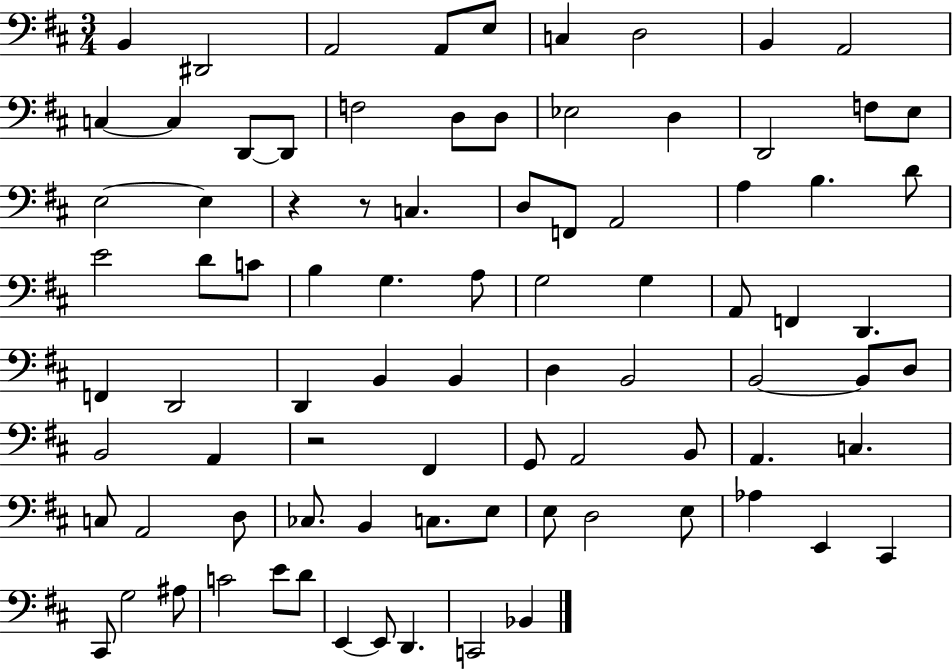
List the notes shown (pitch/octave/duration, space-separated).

B2/q D#2/h A2/h A2/e E3/e C3/q D3/h B2/q A2/h C3/q C3/q D2/e D2/e F3/h D3/e D3/e Eb3/h D3/q D2/h F3/e E3/e E3/h E3/q R/q R/e C3/q. D3/e F2/e A2/h A3/q B3/q. D4/e E4/h D4/e C4/e B3/q G3/q. A3/e G3/h G3/q A2/e F2/q D2/q. F2/q D2/h D2/q B2/q B2/q D3/q B2/h B2/h B2/e D3/e B2/h A2/q R/h F#2/q G2/e A2/h B2/e A2/q. C3/q. C3/e A2/h D3/e Cb3/e. B2/q C3/e. E3/e E3/e D3/h E3/e Ab3/q E2/q C#2/q C#2/e G3/h A#3/e C4/h E4/e D4/e E2/q E2/e D2/q. C2/h Bb2/q